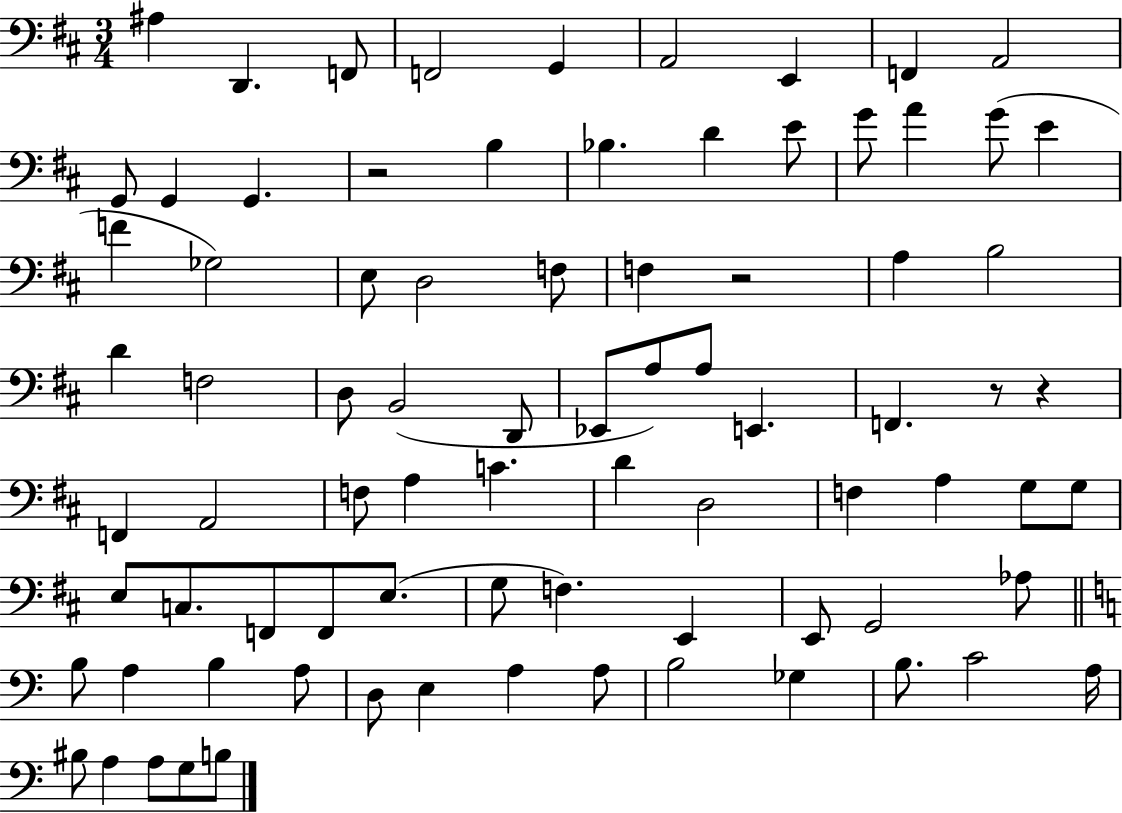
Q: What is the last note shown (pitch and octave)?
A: B3